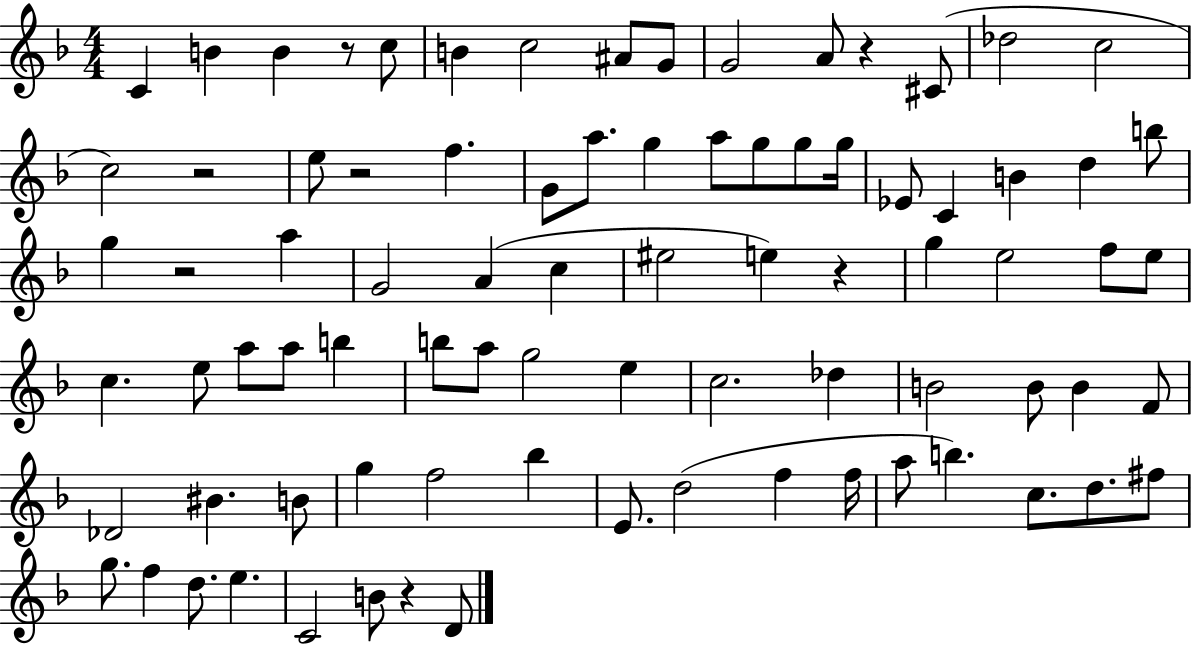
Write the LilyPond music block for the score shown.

{
  \clef treble
  \numericTimeSignature
  \time 4/4
  \key f \major
  c'4 b'4 b'4 r8 c''8 | b'4 c''2 ais'8 g'8 | g'2 a'8 r4 cis'8( | des''2 c''2 | \break c''2) r2 | e''8 r2 f''4. | g'8 a''8. g''4 a''8 g''8 g''8 g''16 | ees'8 c'4 b'4 d''4 b''8 | \break g''4 r2 a''4 | g'2 a'4( c''4 | eis''2 e''4) r4 | g''4 e''2 f''8 e''8 | \break c''4. e''8 a''8 a''8 b''4 | b''8 a''8 g''2 e''4 | c''2. des''4 | b'2 b'8 b'4 f'8 | \break des'2 bis'4. b'8 | g''4 f''2 bes''4 | e'8. d''2( f''4 f''16 | a''8 b''4.) c''8. d''8. fis''8 | \break g''8. f''4 d''8. e''4. | c'2 b'8 r4 d'8 | \bar "|."
}